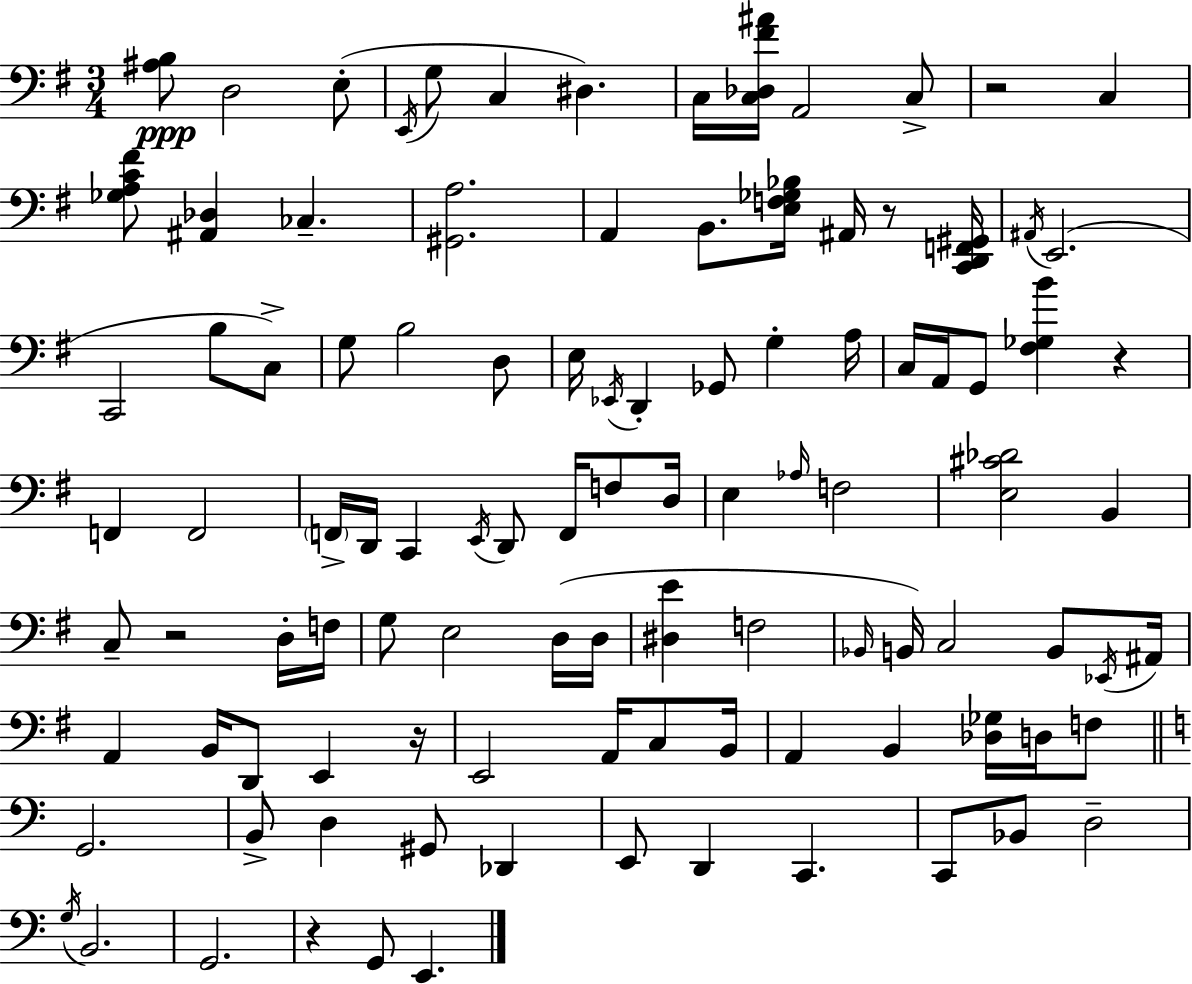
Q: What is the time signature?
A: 3/4